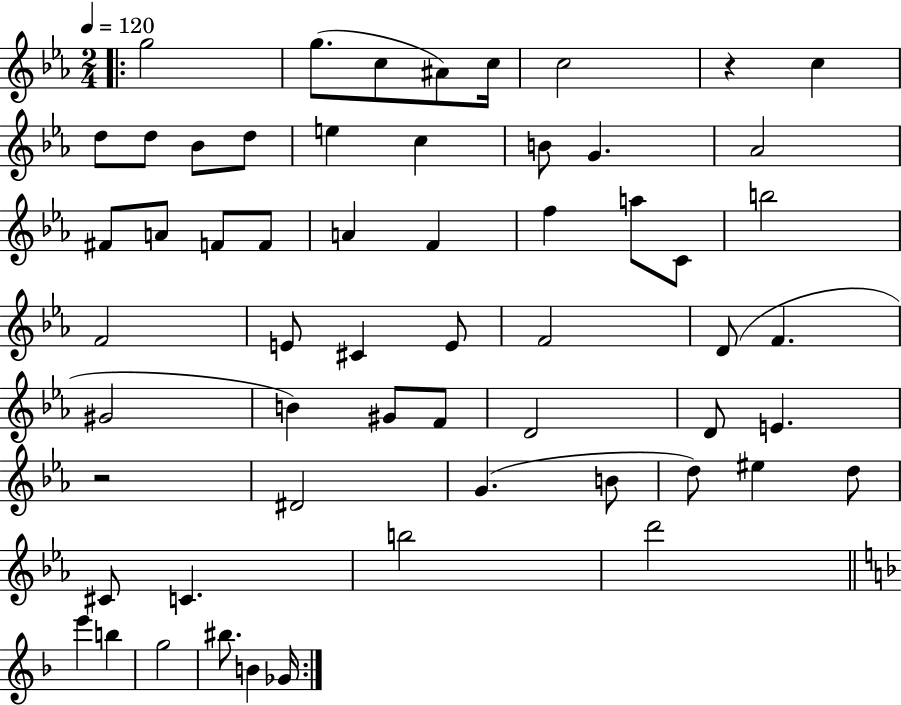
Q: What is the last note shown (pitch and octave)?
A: Gb4